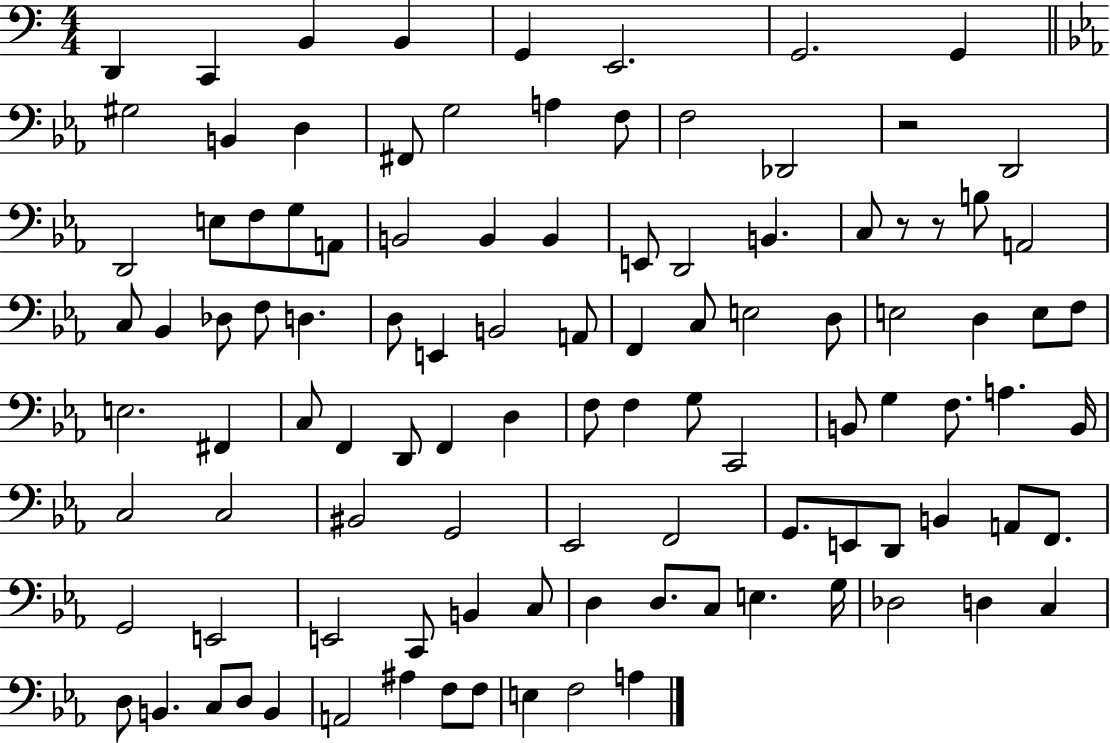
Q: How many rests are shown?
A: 3